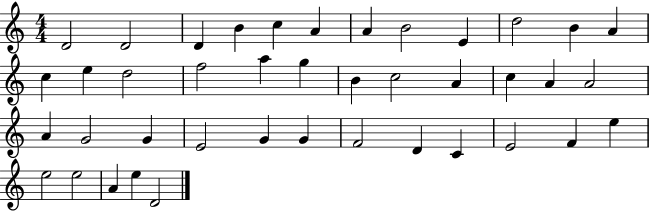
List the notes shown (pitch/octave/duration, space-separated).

D4/h D4/h D4/q B4/q C5/q A4/q A4/q B4/h E4/q D5/h B4/q A4/q C5/q E5/q D5/h F5/h A5/q G5/q B4/q C5/h A4/q C5/q A4/q A4/h A4/q G4/h G4/q E4/h G4/q G4/q F4/h D4/q C4/q E4/h F4/q E5/q E5/h E5/h A4/q E5/q D4/h